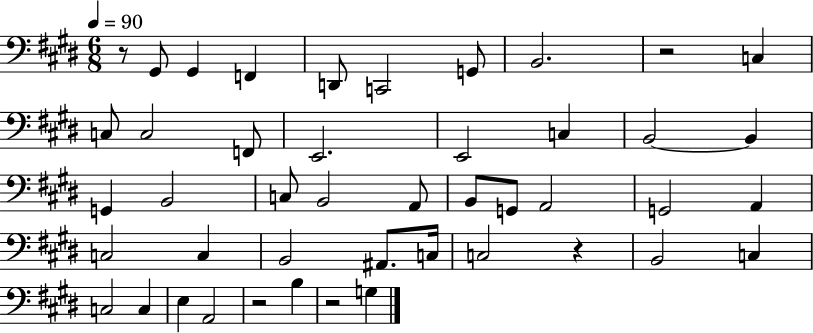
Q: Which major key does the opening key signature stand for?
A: E major